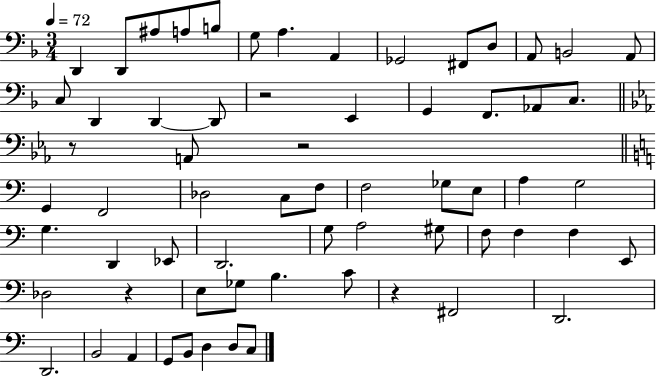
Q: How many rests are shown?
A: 5